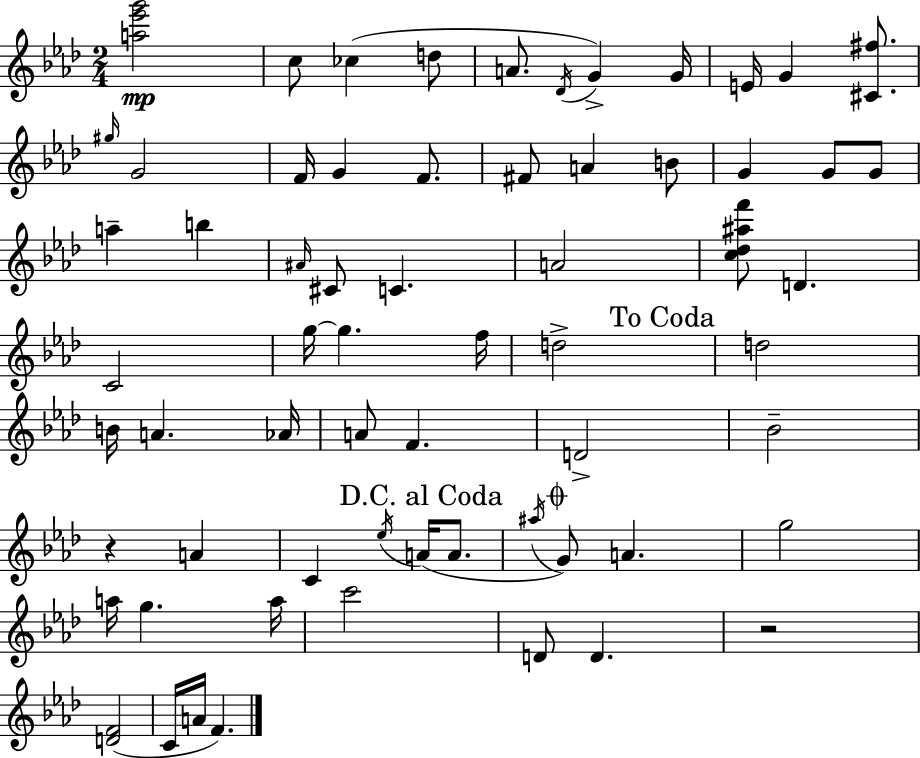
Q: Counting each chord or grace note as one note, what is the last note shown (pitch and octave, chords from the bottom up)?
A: F4